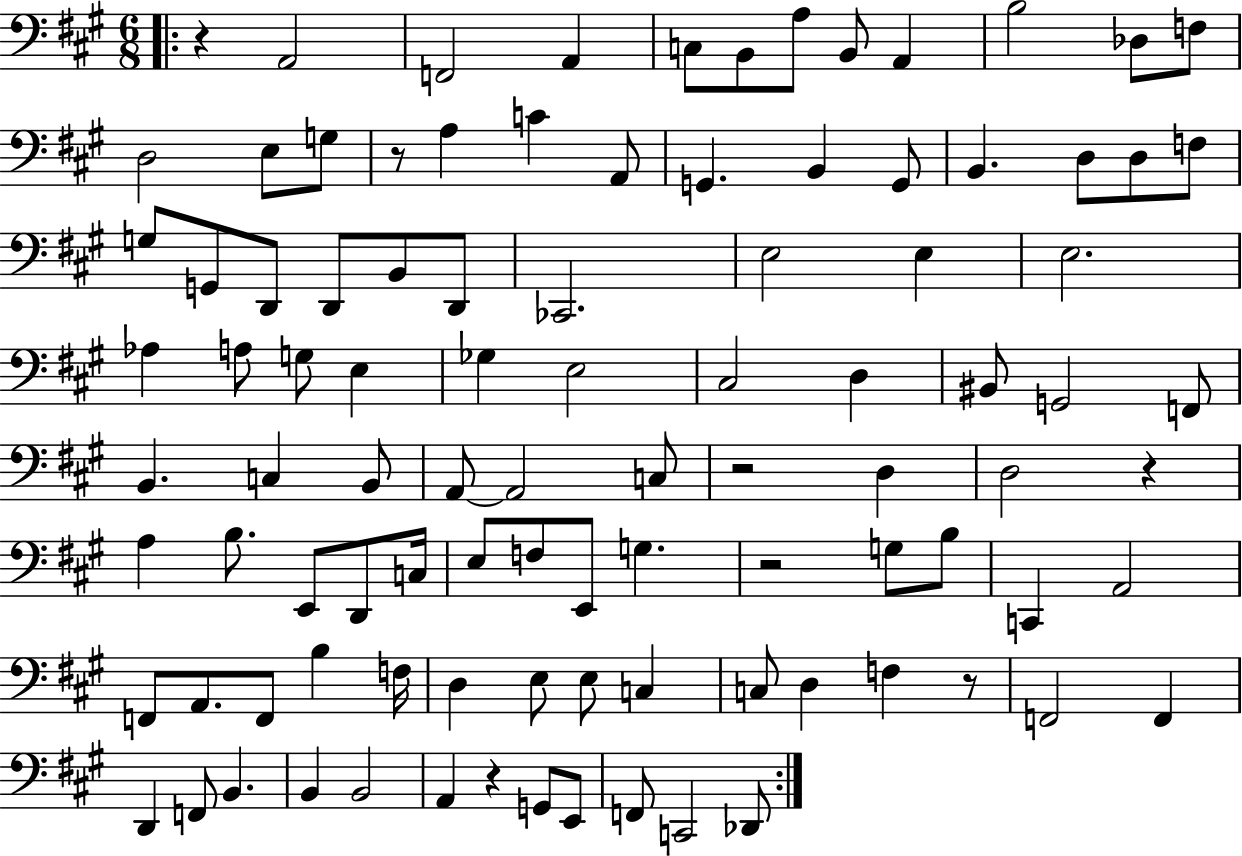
R/q A2/h F2/h A2/q C3/e B2/e A3/e B2/e A2/q B3/h Db3/e F3/e D3/h E3/e G3/e R/e A3/q C4/q A2/e G2/q. B2/q G2/e B2/q. D3/e D3/e F3/e G3/e G2/e D2/e D2/e B2/e D2/e Cb2/h. E3/h E3/q E3/h. Ab3/q A3/e G3/e E3/q Gb3/q E3/h C#3/h D3/q B#2/e G2/h F2/e B2/q. C3/q B2/e A2/e A2/h C3/e R/h D3/q D3/h R/q A3/q B3/e. E2/e D2/e C3/s E3/e F3/e E2/e G3/q. R/h G3/e B3/e C2/q A2/h F2/e A2/e. F2/e B3/q F3/s D3/q E3/e E3/e C3/q C3/e D3/q F3/q R/e F2/h F2/q D2/q F2/e B2/q. B2/q B2/h A2/q R/q G2/e E2/e F2/e C2/h Db2/e